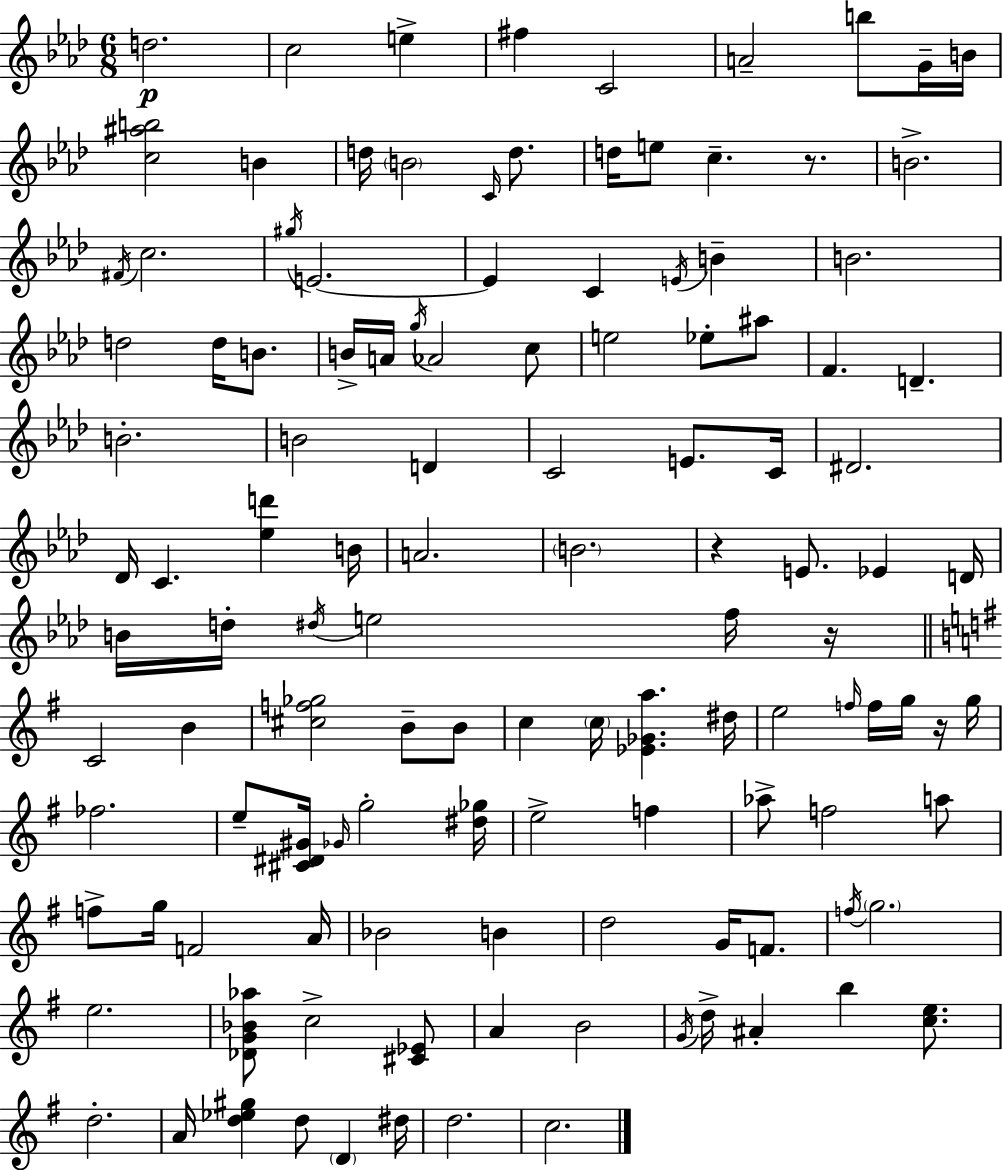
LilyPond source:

{
  \clef treble
  \numericTimeSignature
  \time 6/8
  \key aes \major
  d''2.\p | c''2 e''4-> | fis''4 c'2 | a'2-- b''8 g'16-- b'16 | \break <c'' ais'' b''>2 b'4 | d''16 \parenthesize b'2 \grace { c'16 } d''8. | d''16 e''8 c''4.-- r8. | b'2.-> | \break \acciaccatura { fis'16 } c''2. | \acciaccatura { gis''16 } e'2.~ | e'4 c'4 \acciaccatura { e'16 } b'4-- | b'2. | \break d''2 d''16 b'8. | b'16-> a'16 \acciaccatura { g''16 } aes'2 c''8 | e''2 ees''8-. ais''8 | f'4. d'4.-- | \break b'2.-. | b'2 d'4 | c'2 e'8. c'16 | dis'2. | \break des'16 c'4. <ees'' d'''>4 b'16 | a'2. | \parenthesize b'2. | r4 e'8. ees'4 d'16 | \break b'16 d''16-. \acciaccatura { dis''16 } e''2 f''16 r16 | \bar "||" \break \key e \minor c'2 b'4 | <cis'' f'' ges''>2 b'8-- b'8 | c''4 \parenthesize c''16 <ees' ges' a''>4. dis''16 | e''2 \grace { f''16 } f''16 g''16 r16 g''16 | \break fes''2. | e''8-- <cis' dis' gis'>16 \grace { ges'16 } g''2-. <dis'' ges''>16 | e''2-> f''4 | aes''8-> f''2 a''8 | \break f''8-> g''16 f'2 a'16 | bes'2 b'4 | d''2 g'16 f'8. | \acciaccatura { f''16 } \parenthesize g''2. | \break e''2. | <des' g' bes' aes''>8 c''2-> <cis' ees'>8 | a'4 b'2 | \acciaccatura { g'16 } d''16-> ais'4-. b''4 <c'' e''>8. | \break d''2.-. | a'16 <d'' ees'' gis''>4 d''8 \parenthesize d'4 dis''16 | d''2. | c''2. | \break \bar "|."
}